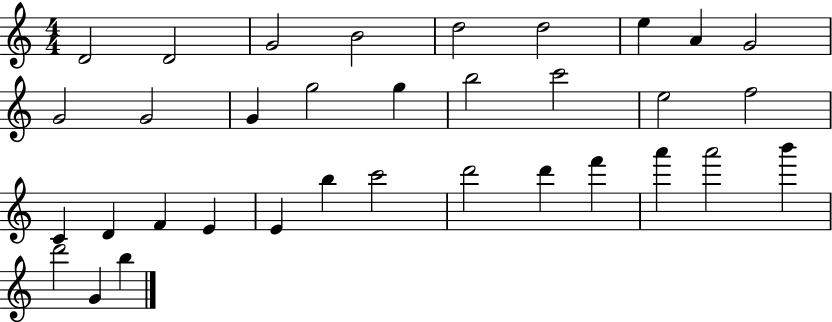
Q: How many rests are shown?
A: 0